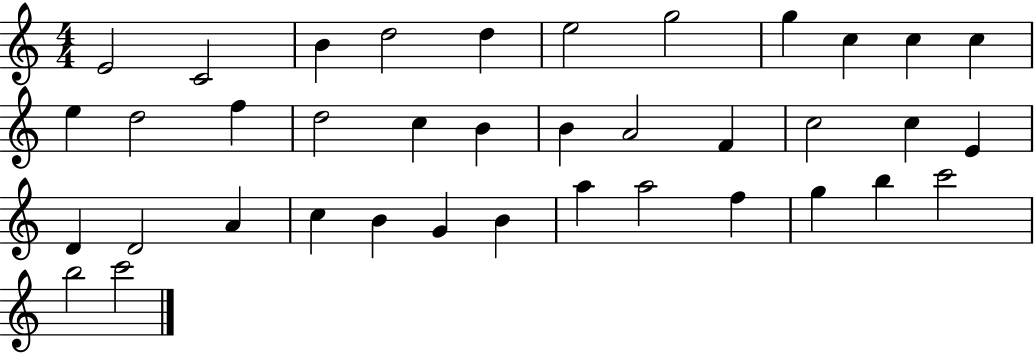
X:1
T:
M:4/4
L:1/8
K:C
E4 C4 | B2 d4 d2 | e4 g4 | g2 c2 c2 c2 |
e2 d4 f2 | d4 c2 B2 | B2 A4 F2 | c4 c2 E2 |
D2 D4 A2 | c2 B2 G2 B2 | a2 a4 f2 | g2 b2 c'4 |
b4 c'4 |]